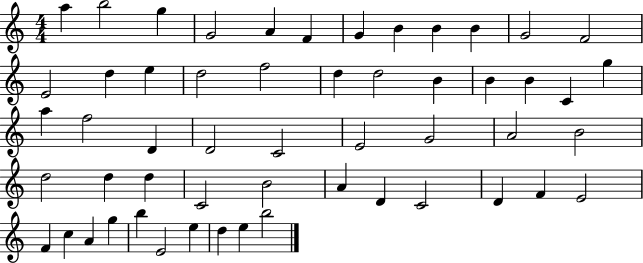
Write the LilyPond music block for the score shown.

{
  \clef treble
  \numericTimeSignature
  \time 4/4
  \key c \major
  a''4 b''2 g''4 | g'2 a'4 f'4 | g'4 b'4 b'4 b'4 | g'2 f'2 | \break e'2 d''4 e''4 | d''2 f''2 | d''4 d''2 b'4 | b'4 b'4 c'4 g''4 | \break a''4 f''2 d'4 | d'2 c'2 | e'2 g'2 | a'2 b'2 | \break d''2 d''4 d''4 | c'2 b'2 | a'4 d'4 c'2 | d'4 f'4 e'2 | \break f'4 c''4 a'4 g''4 | b''4 e'2 e''4 | d''4 e''4 b''2 | \bar "|."
}